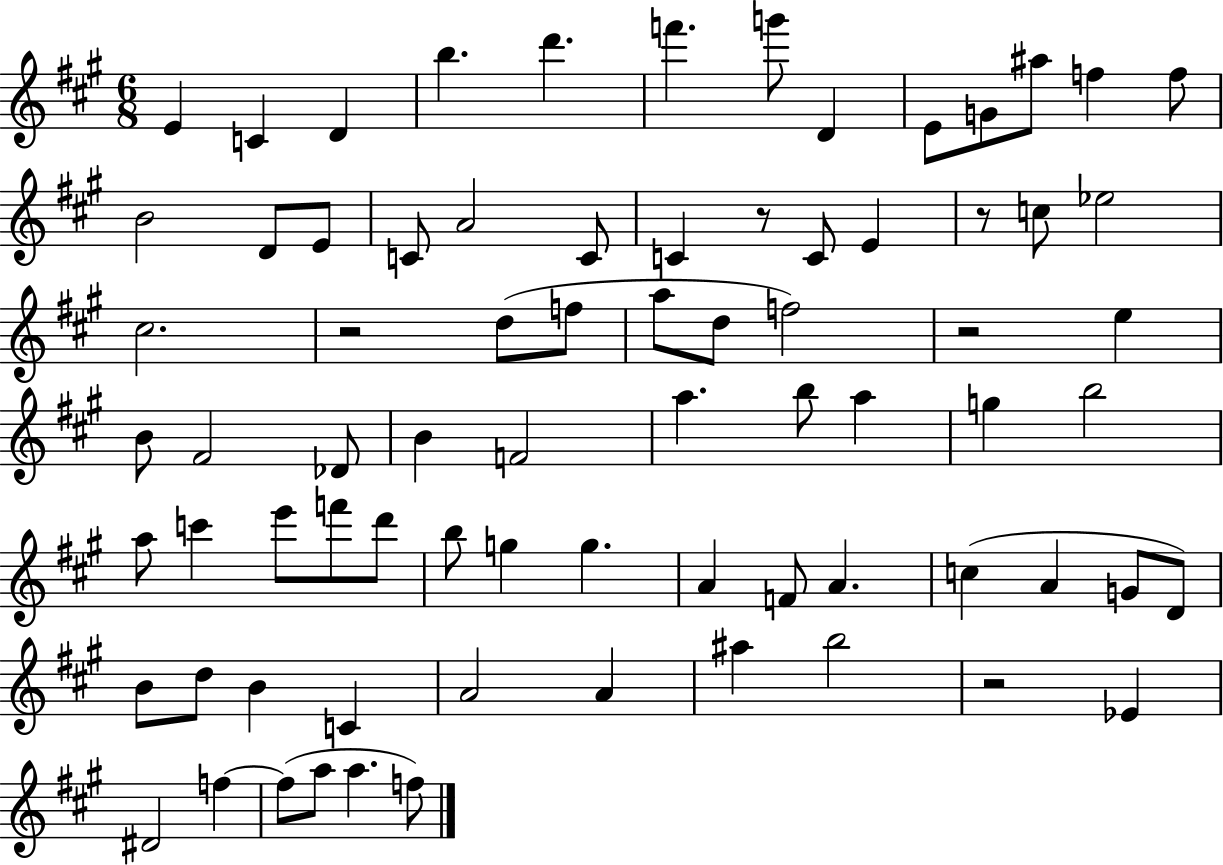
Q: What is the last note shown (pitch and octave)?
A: F5